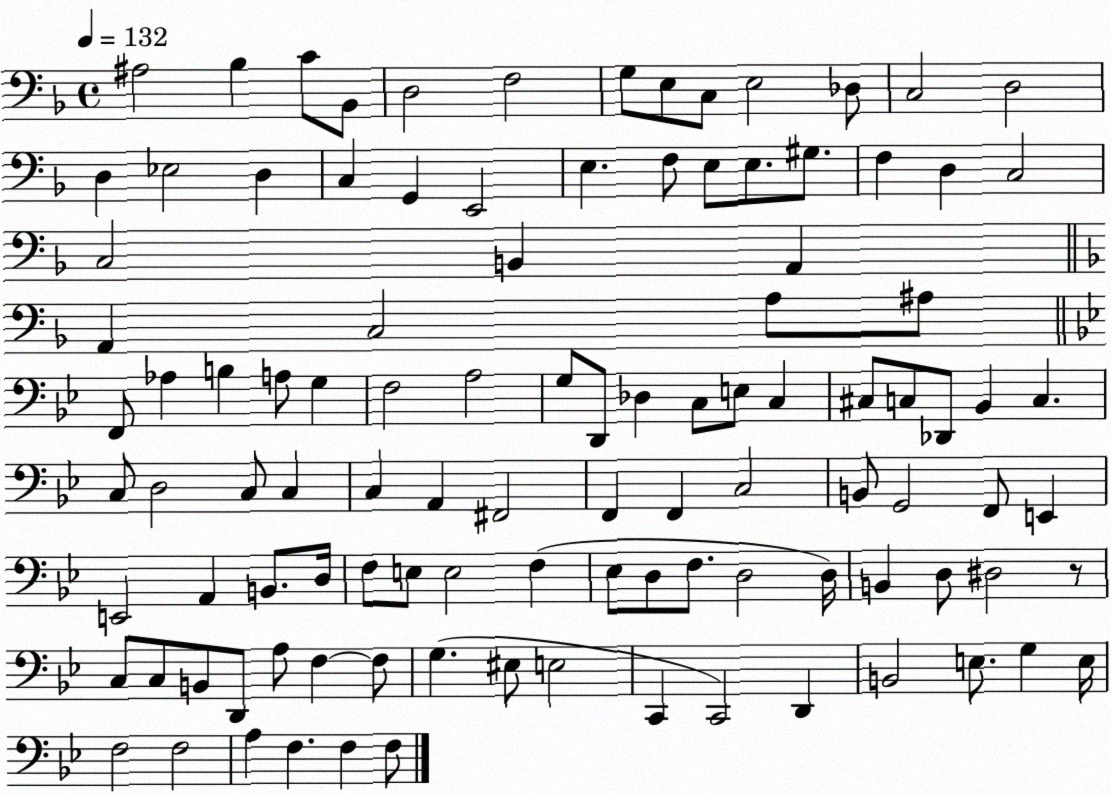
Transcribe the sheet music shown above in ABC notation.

X:1
T:
M:C
L:1/8
Q:1/4=132
K:F clef=bass
^A,4 B,2 C B,, | D,4 F,4 | G, E, C, E,4 _D, | C,4 D,4 |
D,2 _E,4 D,2 | C,2 G,,2 E,,4 | E,3 F, E, E,3/2 ^G,3/2 | F,2 D,2 C,4 |
C,4 =B,,2 A,,2 ||
K:F clef=bass
A,,2 C,4 A, ^A, ||
K:Bb clef=bass
F,, _A,2 =B,2 =A, G,2 | F,4 A,4 | G, D,, _D,2 C, =E, C,2 | ^C, =C, _D,, B,,2 =C,3 |
C, D,4 C, C,2 | C,2 A,,2 ^F,,4 | F,,2 F,,2 C,4 | =B,, G,,4 F,, =E,,2 |
=E,,4 A,,2 =B,,3/2 D,/2 | F, =E, =E,4 (F,2 | E, D, F,3/2 D,4 D,/2) | =B,,2 D, ^D,4 z |
C, C, =B,, D,, A, F,2- F, | (G,3 ^E, =E,4 | C,,2 C,,4) D,,2 | =B,,4 =E,3/2 G,2 =E,/2 |
F,4 F,4 | A,2 F,3 F,2 F, |]